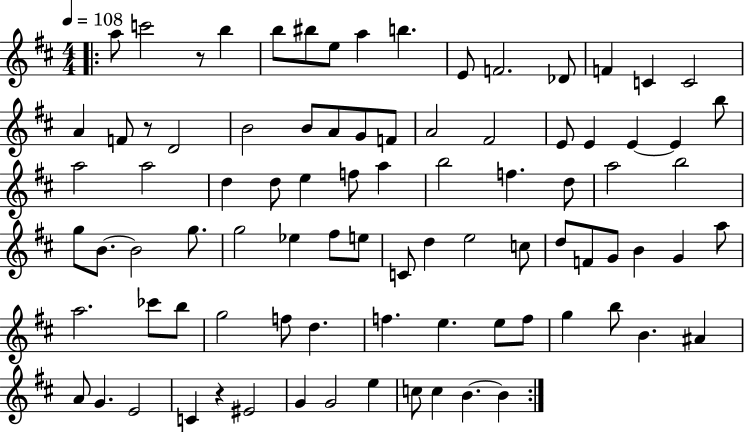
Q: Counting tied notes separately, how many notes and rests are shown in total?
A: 88